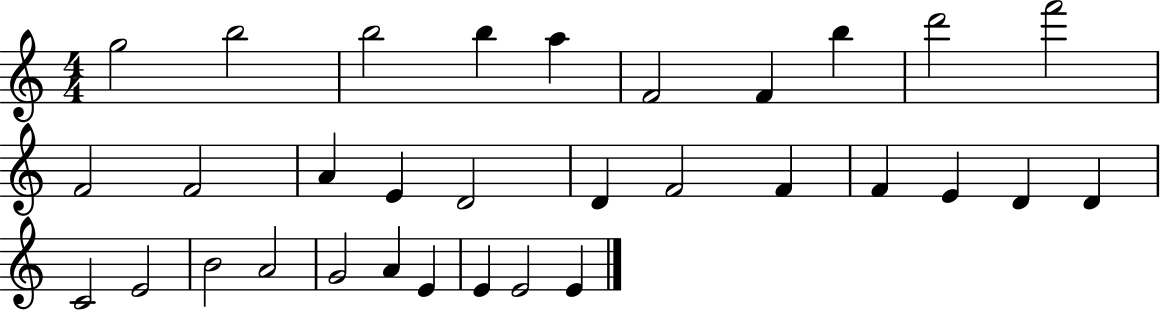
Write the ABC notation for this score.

X:1
T:
M:4/4
L:1/8
K:C
g4 b4 | b4 b2 a2 | F4 F2 b2 | d'4 f'4 |
F4 F4 | A2 E2 D4 | D2 F4 F2 | F2 E2 D2 D2 |
C4 E4 | B4 A4 | G4 A2 E2 | E2 E4 E2 |]